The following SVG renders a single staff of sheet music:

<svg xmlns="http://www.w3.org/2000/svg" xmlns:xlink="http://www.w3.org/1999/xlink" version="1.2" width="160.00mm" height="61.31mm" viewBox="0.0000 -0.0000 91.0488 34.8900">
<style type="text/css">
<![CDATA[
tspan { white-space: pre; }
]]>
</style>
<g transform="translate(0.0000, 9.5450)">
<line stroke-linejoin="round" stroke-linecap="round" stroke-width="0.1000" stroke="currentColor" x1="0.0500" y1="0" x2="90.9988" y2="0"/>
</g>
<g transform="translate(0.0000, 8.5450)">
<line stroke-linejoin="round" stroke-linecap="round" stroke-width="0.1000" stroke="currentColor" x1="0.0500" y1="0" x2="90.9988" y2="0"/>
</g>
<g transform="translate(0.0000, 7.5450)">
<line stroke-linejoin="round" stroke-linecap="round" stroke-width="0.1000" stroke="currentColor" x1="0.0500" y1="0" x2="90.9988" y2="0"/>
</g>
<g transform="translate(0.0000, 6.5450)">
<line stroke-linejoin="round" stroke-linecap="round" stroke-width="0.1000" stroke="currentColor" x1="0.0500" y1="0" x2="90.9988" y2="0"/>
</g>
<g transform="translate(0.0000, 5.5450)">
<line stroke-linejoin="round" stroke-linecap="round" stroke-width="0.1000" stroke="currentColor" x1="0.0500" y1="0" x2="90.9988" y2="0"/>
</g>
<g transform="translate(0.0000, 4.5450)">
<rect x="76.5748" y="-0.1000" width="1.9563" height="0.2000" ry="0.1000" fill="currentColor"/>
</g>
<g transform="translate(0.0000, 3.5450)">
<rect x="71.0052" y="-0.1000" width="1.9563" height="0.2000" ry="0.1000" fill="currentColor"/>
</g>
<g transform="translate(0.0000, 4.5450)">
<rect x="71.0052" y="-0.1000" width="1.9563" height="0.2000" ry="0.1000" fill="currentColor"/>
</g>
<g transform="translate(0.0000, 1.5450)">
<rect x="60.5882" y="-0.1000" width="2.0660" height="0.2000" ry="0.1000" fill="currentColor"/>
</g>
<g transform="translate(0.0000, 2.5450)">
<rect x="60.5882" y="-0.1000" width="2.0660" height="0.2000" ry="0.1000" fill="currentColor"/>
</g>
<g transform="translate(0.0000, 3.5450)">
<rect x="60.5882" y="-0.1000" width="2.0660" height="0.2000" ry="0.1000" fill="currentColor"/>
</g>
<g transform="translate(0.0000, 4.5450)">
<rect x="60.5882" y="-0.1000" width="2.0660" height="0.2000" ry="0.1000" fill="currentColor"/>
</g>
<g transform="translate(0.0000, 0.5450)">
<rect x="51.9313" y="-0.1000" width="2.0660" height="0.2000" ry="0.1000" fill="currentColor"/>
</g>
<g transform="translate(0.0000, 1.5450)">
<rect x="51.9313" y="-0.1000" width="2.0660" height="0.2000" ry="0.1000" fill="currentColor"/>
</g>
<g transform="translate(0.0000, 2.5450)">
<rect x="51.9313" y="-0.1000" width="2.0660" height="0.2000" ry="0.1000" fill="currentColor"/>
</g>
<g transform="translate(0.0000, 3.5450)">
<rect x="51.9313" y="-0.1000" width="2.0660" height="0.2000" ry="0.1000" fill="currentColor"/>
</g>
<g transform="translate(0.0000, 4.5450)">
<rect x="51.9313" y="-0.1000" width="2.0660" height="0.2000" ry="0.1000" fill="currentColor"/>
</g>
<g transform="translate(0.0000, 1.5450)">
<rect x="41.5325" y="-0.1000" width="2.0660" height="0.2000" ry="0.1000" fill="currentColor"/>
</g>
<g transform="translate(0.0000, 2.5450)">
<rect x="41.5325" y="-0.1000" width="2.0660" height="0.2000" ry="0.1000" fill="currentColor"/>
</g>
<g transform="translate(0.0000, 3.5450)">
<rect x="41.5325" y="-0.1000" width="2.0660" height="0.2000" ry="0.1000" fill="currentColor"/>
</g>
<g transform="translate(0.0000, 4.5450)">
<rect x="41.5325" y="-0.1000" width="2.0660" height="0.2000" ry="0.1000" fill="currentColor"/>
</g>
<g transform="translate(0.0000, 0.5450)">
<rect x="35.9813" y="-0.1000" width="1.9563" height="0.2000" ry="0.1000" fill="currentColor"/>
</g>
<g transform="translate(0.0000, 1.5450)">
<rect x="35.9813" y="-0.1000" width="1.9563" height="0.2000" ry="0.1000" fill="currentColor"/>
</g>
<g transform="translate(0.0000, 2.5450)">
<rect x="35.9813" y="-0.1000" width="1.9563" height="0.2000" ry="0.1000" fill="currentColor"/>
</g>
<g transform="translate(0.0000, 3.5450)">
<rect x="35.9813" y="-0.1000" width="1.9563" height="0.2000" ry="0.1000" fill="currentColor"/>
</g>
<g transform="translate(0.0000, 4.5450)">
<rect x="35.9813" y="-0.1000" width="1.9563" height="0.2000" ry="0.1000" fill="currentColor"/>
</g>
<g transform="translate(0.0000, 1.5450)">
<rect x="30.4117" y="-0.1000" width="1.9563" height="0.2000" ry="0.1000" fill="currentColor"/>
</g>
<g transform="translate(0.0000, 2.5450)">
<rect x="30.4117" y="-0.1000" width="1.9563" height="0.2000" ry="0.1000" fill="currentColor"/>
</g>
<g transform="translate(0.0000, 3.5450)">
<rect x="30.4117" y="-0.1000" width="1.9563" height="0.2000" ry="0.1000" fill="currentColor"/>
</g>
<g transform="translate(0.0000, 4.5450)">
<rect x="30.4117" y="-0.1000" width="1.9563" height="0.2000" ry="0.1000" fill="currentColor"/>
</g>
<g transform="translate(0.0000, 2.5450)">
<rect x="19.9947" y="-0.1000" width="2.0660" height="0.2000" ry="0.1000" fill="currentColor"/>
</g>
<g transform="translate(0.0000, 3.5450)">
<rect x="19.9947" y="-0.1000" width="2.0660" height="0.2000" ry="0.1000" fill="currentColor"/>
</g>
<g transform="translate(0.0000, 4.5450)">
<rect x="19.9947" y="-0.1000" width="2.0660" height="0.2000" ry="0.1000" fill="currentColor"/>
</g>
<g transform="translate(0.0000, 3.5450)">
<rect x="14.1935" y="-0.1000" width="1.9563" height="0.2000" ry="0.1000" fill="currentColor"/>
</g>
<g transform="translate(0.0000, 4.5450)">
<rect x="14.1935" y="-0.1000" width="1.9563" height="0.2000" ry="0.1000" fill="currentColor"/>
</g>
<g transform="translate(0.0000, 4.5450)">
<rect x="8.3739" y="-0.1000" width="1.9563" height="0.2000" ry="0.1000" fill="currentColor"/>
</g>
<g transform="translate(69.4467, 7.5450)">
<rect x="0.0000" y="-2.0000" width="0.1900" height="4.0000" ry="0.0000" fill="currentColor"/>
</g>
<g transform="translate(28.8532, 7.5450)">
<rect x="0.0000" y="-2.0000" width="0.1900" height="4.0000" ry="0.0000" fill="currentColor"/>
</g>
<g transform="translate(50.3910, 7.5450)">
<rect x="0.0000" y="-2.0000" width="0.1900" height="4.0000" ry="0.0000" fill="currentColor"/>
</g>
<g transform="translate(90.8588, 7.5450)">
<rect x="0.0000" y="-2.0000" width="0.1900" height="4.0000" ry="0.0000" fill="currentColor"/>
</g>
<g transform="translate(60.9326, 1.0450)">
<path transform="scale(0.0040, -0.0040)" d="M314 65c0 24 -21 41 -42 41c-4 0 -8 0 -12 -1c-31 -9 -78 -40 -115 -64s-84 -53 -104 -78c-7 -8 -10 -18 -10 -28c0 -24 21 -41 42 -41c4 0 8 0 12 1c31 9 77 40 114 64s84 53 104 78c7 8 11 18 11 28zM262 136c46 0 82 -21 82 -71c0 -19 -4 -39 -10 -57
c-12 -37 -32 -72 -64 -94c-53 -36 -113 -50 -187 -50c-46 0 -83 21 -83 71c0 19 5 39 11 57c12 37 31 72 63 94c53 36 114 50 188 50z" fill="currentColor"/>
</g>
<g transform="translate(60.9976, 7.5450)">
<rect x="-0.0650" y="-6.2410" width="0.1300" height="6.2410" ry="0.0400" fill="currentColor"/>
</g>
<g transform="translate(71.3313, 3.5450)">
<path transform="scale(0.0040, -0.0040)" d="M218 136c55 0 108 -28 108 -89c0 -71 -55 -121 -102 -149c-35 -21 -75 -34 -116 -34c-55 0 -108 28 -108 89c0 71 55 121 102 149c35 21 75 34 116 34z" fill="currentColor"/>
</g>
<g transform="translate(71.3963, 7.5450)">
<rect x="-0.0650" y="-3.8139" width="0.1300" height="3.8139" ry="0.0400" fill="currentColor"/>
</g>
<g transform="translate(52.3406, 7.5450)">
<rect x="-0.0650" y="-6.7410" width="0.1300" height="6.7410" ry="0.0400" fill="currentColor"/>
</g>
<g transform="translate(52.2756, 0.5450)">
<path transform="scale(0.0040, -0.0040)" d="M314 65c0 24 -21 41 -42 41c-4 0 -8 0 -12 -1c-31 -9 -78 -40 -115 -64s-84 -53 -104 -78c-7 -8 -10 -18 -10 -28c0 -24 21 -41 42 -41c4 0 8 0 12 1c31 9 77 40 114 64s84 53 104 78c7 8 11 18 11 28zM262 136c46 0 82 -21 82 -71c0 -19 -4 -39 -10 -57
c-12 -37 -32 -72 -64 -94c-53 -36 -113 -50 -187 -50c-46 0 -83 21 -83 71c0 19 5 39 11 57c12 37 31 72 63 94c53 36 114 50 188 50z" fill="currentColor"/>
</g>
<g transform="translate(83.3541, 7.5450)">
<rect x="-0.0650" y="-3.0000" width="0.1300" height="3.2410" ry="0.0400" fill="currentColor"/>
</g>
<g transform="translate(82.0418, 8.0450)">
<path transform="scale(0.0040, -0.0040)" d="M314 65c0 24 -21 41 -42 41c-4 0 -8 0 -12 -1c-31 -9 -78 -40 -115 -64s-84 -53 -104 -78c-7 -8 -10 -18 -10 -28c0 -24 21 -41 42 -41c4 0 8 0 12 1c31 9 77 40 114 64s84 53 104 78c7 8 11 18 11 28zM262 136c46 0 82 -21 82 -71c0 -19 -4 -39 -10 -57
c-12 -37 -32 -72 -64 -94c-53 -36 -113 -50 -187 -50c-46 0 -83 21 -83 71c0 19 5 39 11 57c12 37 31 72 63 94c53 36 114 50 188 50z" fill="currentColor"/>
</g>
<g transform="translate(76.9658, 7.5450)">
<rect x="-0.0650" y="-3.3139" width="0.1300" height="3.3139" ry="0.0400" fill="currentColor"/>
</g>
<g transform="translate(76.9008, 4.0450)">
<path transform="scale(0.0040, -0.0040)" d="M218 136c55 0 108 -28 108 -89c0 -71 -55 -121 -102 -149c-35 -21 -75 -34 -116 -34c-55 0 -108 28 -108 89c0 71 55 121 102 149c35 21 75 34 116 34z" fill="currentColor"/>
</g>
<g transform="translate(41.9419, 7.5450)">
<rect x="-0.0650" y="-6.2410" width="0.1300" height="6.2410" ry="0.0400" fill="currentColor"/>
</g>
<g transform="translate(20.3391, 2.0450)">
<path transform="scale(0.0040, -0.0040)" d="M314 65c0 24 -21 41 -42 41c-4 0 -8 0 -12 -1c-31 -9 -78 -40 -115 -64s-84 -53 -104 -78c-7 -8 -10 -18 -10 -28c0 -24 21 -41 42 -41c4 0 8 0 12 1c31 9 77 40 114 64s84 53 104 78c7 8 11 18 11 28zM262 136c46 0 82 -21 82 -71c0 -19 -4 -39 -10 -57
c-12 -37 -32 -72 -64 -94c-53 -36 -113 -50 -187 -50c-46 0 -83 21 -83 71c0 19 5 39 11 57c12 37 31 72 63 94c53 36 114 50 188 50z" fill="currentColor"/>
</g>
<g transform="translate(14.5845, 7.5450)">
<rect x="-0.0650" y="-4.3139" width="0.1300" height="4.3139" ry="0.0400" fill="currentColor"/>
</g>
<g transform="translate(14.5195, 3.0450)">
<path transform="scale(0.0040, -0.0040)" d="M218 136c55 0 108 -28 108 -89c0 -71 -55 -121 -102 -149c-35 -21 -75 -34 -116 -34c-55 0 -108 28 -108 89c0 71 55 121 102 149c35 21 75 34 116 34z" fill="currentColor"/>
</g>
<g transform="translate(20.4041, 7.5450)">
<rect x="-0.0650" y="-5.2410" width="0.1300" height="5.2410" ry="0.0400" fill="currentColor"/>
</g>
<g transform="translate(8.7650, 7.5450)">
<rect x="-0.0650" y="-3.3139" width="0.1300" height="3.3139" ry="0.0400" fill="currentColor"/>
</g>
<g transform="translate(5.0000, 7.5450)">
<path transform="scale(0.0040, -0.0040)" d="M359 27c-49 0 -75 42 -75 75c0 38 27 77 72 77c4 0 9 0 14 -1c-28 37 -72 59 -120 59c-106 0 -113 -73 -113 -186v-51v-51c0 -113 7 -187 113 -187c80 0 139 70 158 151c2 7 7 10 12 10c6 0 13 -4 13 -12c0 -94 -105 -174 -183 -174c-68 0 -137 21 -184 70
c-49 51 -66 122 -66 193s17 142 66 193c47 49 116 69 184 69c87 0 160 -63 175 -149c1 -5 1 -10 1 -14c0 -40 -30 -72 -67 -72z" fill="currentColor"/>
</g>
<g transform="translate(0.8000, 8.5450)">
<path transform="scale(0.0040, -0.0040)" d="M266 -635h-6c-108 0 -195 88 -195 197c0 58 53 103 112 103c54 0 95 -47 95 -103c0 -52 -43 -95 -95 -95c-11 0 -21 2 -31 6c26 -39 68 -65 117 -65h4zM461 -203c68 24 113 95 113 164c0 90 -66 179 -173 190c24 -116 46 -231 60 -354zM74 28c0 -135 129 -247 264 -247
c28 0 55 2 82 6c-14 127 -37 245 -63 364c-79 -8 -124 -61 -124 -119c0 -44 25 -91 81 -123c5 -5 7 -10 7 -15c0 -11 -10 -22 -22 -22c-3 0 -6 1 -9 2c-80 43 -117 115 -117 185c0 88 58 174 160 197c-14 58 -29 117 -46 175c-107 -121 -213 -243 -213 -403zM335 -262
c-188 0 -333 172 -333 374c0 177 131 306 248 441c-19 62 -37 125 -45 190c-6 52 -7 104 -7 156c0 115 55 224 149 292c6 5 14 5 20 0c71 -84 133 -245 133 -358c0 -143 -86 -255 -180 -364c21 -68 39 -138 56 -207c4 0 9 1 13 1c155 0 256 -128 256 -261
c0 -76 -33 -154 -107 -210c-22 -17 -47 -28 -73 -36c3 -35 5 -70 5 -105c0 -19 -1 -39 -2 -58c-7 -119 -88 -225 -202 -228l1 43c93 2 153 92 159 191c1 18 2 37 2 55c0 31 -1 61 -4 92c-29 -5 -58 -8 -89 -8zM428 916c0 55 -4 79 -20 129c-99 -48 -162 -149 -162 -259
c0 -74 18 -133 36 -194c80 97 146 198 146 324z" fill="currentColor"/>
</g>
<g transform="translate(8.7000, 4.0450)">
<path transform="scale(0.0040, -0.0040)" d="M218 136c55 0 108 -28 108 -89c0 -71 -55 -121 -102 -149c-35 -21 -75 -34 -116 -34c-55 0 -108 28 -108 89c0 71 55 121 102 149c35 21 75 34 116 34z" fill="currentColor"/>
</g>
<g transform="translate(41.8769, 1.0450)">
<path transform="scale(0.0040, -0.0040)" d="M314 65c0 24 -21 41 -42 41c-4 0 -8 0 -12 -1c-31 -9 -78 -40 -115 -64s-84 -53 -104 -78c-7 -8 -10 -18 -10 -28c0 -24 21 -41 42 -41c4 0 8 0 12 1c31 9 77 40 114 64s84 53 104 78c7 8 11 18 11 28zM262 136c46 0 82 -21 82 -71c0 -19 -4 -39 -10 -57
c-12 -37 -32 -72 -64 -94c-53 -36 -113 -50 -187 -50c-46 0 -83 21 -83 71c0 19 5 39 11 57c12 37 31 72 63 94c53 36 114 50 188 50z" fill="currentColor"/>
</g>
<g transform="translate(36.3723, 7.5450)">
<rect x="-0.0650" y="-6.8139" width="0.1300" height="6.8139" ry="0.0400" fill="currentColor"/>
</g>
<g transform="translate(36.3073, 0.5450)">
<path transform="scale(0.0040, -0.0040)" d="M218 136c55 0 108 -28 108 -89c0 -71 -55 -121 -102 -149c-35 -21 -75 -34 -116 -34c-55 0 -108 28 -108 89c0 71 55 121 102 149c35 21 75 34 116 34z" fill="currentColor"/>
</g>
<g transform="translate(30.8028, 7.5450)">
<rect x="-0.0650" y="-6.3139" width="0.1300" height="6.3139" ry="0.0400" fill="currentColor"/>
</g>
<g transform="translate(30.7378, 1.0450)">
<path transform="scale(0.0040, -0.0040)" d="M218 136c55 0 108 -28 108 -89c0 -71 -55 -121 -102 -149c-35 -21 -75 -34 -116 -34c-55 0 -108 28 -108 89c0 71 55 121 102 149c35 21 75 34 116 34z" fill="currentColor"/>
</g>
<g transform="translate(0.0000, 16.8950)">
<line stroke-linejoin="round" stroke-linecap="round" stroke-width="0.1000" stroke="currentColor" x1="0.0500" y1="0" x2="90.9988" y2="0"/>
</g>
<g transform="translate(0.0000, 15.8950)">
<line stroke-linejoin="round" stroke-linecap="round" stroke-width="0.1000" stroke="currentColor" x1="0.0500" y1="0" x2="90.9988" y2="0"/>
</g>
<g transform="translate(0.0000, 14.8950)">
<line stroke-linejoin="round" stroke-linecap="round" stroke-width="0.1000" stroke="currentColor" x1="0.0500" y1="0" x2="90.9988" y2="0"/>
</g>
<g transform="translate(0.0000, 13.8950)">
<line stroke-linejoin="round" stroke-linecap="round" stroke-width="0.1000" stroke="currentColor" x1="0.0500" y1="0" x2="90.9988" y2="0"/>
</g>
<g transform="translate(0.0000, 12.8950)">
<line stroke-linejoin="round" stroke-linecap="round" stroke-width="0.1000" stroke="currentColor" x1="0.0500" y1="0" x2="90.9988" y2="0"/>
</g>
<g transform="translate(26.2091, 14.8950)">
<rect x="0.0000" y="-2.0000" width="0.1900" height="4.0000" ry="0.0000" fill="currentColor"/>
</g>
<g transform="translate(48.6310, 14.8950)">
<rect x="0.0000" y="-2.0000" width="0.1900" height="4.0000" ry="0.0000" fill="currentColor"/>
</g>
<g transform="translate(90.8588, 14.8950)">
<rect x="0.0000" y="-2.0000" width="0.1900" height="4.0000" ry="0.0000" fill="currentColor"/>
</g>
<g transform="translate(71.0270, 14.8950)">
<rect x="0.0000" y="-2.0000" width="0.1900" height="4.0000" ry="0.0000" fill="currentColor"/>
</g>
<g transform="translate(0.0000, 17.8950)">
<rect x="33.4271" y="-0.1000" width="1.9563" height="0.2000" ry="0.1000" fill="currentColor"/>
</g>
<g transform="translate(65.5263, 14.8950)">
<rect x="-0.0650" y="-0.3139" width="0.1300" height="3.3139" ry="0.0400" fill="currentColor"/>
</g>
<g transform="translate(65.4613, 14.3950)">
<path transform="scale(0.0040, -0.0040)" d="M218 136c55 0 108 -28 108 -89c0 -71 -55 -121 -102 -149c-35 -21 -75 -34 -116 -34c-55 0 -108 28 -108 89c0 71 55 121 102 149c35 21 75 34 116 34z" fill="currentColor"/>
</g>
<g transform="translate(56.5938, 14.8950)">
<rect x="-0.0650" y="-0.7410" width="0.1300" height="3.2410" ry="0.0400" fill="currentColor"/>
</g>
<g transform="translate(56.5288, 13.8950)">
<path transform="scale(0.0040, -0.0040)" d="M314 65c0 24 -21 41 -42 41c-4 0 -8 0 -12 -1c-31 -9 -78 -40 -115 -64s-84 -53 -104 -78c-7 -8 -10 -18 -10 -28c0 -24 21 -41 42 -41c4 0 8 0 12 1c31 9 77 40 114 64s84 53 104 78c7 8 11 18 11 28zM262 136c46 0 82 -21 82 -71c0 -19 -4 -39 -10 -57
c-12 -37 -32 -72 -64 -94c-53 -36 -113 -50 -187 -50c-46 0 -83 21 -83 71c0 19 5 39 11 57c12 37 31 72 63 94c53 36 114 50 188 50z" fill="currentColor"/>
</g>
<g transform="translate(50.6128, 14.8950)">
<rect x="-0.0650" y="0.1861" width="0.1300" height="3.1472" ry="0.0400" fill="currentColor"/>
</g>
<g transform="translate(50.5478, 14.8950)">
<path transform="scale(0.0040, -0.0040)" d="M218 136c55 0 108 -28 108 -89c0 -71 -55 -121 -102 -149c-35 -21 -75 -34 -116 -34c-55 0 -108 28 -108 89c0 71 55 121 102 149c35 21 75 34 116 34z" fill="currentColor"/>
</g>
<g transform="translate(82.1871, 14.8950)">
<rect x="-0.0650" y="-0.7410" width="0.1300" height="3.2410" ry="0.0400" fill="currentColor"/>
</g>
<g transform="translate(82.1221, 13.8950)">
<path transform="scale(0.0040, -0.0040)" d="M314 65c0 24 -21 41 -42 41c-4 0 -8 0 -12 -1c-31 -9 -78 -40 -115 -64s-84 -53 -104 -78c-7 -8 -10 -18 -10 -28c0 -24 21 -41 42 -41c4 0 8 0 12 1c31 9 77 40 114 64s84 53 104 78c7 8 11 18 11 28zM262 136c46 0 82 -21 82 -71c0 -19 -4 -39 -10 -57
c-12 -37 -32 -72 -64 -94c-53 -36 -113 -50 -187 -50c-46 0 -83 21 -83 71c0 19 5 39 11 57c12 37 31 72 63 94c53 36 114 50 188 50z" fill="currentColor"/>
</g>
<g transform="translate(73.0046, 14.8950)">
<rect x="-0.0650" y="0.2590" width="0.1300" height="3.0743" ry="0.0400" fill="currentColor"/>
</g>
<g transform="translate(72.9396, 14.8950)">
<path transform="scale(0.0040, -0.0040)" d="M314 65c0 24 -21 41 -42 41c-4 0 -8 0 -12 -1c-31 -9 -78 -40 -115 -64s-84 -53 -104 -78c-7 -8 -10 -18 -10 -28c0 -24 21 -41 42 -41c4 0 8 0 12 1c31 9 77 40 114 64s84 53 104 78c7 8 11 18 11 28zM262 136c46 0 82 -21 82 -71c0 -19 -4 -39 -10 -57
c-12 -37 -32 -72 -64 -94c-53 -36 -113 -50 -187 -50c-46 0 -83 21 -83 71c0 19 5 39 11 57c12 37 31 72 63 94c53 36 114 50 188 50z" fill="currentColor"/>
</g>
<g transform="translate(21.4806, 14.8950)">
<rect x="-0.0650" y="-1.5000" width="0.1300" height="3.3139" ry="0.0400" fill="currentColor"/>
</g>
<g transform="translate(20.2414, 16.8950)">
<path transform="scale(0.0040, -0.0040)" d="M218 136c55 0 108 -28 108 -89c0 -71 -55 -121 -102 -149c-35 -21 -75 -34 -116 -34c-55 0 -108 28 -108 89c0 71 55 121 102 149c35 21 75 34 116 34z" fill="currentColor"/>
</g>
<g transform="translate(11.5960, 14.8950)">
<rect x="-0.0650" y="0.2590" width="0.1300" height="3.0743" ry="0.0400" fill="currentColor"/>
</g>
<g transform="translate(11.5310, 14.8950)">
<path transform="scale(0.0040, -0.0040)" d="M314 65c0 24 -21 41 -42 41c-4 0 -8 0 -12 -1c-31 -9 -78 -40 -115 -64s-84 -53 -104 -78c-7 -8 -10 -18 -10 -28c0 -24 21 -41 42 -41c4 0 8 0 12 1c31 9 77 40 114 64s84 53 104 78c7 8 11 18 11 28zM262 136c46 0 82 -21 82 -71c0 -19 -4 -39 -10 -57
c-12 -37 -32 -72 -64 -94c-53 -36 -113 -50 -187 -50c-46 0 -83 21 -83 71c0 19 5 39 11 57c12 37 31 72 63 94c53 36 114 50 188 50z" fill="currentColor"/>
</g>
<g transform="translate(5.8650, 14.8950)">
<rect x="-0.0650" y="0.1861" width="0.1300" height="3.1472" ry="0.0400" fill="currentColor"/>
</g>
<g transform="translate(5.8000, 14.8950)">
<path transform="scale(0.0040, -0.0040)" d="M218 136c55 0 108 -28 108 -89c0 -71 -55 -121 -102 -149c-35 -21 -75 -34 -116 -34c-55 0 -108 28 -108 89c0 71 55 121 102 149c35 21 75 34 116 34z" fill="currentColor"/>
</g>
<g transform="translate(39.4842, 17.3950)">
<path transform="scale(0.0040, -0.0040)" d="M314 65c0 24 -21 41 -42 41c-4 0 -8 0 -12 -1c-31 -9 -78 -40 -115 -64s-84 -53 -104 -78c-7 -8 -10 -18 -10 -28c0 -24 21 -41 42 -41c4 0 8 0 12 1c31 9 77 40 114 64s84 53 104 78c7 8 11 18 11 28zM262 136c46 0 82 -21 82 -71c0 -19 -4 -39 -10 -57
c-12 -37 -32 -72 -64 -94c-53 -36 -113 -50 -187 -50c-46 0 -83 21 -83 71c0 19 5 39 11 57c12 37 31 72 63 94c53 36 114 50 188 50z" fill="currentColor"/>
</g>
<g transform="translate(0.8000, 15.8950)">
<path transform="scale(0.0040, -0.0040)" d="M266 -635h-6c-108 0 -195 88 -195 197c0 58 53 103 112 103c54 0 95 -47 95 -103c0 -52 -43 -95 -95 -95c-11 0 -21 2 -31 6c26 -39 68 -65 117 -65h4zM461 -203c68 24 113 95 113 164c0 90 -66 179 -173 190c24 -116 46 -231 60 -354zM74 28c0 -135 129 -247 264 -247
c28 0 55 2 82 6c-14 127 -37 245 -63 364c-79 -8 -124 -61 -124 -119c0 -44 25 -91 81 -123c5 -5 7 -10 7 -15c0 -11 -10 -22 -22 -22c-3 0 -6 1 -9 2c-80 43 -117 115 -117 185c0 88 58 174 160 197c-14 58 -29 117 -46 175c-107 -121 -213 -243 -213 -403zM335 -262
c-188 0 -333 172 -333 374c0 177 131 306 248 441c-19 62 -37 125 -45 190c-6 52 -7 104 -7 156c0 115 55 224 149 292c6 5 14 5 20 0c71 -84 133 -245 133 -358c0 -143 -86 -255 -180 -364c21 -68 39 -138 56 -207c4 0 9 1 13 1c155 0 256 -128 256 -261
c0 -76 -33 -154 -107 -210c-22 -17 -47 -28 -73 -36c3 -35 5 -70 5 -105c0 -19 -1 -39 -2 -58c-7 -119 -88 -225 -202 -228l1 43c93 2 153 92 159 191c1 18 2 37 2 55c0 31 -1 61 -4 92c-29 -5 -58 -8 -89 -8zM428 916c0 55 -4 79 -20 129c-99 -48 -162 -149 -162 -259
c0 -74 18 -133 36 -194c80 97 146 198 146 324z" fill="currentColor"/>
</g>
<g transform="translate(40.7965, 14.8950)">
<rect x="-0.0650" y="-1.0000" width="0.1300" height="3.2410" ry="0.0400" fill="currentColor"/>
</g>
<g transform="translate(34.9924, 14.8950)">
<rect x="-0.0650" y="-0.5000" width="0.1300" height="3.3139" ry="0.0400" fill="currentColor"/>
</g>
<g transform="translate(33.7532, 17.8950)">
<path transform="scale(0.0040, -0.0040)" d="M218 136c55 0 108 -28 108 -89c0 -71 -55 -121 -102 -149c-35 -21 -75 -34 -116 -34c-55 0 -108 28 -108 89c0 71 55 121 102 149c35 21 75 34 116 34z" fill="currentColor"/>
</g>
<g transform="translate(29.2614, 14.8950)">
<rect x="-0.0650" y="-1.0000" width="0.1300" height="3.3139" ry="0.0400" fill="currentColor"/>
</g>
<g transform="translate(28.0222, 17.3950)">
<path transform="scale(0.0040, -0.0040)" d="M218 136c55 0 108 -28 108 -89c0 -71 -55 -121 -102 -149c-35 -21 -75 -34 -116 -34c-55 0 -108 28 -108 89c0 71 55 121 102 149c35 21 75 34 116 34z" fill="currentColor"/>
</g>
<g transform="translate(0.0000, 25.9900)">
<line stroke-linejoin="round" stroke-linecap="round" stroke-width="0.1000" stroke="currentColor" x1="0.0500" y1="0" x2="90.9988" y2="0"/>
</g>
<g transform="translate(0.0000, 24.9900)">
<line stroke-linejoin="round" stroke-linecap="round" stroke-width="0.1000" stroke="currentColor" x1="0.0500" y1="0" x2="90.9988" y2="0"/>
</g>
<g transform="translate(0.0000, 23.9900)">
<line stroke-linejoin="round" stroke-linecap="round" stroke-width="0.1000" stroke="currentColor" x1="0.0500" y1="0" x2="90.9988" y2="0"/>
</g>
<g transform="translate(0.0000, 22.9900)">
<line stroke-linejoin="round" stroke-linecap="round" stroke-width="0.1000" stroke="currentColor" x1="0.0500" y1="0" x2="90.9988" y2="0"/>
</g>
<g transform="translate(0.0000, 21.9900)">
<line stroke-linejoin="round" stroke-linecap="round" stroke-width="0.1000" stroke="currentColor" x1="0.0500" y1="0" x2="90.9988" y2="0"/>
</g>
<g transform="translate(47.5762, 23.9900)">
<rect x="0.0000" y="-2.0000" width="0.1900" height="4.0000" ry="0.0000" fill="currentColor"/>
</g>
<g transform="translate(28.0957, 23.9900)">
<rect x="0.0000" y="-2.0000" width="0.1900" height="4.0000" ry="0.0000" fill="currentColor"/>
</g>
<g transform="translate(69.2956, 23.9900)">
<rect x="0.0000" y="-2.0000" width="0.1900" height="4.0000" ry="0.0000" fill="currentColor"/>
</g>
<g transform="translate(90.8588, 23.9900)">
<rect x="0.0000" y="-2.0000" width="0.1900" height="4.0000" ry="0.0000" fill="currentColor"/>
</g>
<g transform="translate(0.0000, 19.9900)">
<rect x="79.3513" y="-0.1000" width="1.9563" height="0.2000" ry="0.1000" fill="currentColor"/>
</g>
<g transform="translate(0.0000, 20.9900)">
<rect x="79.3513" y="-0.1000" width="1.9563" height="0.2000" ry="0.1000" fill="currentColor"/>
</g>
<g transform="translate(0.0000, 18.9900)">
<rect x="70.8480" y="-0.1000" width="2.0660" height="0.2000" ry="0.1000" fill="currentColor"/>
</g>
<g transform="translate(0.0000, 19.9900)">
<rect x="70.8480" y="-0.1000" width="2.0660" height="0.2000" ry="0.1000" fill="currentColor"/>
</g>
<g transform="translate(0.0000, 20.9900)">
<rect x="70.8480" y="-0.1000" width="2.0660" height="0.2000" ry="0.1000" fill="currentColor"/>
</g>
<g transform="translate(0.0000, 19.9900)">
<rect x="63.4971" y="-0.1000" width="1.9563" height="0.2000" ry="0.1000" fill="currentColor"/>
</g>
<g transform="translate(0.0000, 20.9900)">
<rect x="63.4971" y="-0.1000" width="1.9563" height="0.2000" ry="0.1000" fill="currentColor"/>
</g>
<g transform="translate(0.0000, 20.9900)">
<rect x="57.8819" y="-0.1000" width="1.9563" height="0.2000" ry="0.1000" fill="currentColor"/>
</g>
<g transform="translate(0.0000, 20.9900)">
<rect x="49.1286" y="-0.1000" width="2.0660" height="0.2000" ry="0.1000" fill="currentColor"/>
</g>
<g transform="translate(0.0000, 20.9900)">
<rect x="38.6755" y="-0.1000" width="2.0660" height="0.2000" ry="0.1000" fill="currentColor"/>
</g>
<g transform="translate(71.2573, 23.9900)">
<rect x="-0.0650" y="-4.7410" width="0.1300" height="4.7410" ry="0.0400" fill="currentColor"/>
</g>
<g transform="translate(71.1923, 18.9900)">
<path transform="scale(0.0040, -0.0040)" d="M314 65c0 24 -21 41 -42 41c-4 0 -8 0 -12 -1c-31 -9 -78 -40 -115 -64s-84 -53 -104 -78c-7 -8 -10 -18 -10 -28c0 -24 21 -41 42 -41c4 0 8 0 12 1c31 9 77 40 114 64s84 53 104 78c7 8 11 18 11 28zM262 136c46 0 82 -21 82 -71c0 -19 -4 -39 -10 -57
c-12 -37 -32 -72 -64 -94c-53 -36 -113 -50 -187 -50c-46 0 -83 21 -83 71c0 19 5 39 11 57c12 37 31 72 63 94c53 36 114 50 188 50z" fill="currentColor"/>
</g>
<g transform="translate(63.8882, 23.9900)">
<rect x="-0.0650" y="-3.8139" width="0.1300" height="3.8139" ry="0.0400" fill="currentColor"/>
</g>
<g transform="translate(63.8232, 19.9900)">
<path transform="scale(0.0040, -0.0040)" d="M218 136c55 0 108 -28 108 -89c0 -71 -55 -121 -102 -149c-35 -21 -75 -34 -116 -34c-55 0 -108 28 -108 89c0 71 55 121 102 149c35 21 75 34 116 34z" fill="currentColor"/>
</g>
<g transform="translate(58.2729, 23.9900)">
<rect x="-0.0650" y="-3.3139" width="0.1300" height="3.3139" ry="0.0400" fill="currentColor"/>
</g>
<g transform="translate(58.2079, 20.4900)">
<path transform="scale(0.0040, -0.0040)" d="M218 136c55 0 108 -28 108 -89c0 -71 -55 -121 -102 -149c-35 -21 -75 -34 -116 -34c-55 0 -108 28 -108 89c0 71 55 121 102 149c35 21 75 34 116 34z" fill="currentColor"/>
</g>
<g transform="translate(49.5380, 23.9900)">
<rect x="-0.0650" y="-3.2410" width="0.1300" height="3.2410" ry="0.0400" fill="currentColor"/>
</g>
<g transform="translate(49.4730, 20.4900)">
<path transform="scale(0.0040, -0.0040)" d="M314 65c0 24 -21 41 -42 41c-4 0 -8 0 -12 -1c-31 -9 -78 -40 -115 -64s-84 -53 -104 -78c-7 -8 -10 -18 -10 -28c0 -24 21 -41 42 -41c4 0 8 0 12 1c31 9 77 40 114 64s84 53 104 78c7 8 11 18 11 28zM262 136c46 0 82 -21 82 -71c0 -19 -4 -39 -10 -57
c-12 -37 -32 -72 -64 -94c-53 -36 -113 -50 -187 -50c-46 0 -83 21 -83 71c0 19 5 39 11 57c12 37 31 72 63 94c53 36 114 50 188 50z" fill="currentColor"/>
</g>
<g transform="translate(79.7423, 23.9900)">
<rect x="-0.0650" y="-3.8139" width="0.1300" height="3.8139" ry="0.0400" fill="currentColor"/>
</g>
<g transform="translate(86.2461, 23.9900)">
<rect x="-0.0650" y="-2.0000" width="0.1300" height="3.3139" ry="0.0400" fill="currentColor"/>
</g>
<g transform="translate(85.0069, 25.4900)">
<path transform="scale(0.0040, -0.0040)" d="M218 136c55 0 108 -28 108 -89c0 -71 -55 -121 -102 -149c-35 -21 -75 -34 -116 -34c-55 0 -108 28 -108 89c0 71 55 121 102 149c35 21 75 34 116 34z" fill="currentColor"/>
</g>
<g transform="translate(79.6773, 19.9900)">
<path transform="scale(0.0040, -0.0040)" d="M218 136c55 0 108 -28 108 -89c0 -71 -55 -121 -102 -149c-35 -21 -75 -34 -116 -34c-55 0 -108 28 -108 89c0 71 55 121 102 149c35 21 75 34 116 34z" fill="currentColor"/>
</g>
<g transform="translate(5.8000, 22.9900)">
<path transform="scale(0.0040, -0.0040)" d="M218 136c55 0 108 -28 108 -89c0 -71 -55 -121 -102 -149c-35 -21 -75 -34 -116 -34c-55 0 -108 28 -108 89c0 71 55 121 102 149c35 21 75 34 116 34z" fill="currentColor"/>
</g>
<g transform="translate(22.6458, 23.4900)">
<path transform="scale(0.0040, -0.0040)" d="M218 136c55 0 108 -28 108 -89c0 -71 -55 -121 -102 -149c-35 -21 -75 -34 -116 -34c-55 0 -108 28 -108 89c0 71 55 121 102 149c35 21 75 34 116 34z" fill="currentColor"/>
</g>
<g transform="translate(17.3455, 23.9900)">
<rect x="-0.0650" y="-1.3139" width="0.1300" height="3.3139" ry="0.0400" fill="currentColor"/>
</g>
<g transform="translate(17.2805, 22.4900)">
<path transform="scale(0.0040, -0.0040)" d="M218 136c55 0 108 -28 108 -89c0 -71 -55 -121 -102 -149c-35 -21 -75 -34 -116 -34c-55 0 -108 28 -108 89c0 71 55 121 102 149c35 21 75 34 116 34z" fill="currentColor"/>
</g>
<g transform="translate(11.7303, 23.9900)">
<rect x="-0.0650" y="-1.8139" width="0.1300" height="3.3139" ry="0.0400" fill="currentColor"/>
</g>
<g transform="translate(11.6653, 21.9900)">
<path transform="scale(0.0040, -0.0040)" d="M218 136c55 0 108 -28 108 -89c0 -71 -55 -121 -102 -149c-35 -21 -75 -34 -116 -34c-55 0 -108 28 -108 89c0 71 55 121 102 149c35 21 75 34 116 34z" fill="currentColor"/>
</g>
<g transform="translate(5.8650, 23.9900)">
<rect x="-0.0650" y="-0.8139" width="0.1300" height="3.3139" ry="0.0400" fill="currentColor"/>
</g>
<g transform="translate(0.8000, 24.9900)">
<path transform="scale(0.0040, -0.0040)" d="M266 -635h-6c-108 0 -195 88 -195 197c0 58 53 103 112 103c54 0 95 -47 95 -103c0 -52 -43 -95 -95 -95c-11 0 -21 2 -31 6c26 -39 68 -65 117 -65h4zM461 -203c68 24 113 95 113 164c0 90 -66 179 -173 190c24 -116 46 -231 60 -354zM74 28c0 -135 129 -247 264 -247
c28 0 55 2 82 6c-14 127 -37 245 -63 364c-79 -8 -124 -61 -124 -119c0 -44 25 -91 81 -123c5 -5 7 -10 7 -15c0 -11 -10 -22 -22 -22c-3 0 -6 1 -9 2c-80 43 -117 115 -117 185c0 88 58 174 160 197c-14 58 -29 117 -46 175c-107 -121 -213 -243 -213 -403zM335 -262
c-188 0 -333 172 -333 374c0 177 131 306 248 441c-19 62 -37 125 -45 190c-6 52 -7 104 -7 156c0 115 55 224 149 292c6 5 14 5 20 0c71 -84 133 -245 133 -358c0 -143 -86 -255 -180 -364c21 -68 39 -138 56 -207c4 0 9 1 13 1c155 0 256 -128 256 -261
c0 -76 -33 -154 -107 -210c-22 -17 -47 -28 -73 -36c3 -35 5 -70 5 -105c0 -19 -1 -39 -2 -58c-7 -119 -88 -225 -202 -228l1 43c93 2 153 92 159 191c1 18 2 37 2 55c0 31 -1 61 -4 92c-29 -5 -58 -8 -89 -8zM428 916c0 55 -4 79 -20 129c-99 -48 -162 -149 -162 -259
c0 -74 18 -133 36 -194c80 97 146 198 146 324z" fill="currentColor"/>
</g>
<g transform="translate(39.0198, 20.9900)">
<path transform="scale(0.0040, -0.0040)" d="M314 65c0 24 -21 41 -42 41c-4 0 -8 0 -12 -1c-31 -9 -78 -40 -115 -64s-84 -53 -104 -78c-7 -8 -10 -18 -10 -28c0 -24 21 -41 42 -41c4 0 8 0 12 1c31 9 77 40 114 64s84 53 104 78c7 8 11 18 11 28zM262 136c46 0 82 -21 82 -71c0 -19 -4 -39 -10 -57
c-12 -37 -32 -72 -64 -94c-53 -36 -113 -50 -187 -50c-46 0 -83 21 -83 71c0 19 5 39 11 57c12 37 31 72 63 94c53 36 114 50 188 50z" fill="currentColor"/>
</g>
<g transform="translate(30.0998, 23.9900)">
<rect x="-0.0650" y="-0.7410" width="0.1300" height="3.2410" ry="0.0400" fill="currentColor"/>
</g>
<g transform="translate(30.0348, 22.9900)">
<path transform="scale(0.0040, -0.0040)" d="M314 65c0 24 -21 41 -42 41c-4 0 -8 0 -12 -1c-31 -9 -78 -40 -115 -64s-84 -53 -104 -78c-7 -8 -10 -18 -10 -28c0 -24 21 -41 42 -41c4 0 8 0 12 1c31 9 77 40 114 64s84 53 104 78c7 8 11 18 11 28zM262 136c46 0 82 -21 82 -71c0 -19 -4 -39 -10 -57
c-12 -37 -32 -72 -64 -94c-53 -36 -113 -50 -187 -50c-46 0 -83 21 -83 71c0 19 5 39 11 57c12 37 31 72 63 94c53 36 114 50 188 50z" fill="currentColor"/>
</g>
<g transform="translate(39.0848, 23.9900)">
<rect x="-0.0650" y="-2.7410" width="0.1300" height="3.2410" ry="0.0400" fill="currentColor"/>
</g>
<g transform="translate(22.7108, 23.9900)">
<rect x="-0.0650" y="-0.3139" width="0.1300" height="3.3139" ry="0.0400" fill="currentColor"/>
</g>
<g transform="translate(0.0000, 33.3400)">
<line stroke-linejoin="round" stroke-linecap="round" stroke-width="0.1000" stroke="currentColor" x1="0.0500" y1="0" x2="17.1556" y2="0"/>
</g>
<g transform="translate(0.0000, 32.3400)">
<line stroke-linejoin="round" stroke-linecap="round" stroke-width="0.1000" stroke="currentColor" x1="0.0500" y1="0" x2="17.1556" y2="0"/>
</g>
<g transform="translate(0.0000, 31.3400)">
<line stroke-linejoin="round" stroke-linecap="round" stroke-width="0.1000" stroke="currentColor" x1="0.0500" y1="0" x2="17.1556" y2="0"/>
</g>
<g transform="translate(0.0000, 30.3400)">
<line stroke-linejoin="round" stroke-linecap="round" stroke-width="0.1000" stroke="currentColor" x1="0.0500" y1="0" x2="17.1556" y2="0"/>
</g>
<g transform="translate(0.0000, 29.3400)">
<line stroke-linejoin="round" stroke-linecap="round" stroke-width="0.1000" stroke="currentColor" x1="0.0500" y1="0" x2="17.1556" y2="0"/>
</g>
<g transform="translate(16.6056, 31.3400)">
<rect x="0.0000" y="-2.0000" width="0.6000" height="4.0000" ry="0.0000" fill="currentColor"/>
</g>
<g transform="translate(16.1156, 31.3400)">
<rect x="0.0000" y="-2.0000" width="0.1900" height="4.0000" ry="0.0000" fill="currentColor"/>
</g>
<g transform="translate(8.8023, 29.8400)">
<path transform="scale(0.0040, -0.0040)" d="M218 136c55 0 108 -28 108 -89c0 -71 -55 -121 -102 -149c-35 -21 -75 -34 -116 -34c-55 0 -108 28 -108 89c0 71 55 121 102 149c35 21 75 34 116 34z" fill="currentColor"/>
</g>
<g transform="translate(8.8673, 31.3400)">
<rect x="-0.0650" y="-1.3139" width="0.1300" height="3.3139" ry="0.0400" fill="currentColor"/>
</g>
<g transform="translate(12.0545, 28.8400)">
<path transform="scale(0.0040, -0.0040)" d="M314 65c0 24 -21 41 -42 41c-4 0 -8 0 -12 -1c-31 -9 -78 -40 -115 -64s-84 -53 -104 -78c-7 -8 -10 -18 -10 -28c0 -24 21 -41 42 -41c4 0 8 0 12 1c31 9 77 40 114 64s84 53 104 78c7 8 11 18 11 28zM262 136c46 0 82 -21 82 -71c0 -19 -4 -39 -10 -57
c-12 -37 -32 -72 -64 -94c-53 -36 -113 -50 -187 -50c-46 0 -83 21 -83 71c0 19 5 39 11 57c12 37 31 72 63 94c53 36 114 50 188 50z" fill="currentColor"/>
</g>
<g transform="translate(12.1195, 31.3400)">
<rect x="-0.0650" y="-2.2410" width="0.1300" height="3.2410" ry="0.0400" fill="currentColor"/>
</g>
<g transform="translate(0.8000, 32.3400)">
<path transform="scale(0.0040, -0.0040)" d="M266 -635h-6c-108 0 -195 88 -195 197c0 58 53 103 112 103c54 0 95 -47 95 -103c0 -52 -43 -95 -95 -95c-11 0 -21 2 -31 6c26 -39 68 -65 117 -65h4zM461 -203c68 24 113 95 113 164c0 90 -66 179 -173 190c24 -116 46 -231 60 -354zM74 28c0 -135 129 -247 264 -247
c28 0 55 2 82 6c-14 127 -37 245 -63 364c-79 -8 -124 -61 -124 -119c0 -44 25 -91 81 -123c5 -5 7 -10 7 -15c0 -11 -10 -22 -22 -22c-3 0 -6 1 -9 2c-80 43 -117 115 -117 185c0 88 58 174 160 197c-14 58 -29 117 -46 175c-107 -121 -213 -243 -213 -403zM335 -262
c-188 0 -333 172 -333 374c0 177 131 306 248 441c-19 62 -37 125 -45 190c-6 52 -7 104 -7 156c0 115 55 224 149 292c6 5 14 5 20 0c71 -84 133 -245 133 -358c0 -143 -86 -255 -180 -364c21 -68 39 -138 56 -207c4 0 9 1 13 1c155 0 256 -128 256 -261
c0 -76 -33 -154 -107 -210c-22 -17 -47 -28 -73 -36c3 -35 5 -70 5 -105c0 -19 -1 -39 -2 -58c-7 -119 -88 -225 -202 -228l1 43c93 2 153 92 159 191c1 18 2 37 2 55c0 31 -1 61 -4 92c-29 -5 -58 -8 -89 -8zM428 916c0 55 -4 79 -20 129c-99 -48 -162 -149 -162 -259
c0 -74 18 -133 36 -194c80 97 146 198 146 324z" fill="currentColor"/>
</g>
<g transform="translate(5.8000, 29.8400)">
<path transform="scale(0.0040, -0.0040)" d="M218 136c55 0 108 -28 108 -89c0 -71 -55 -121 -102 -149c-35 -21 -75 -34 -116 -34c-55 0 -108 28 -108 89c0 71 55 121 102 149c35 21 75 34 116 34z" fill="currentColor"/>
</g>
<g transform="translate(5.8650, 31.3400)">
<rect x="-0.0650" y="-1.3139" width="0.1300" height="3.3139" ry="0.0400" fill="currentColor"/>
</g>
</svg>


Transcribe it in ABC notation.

X:1
T:
M:C
L:1/8
K:C
b2 d'2 f'4 | a'2 b'2 a'4 | b'4 a'4 | c'2 b2 A4 |
B2 B4 E2 | D2 C2 D4 | B2 d4 c2 | B4 d4 |
d2 f2 e2 c2 | d4 a4 | b4 b2 c'2 | e'4 c'2 F2 |
e2 e2 g4 |]